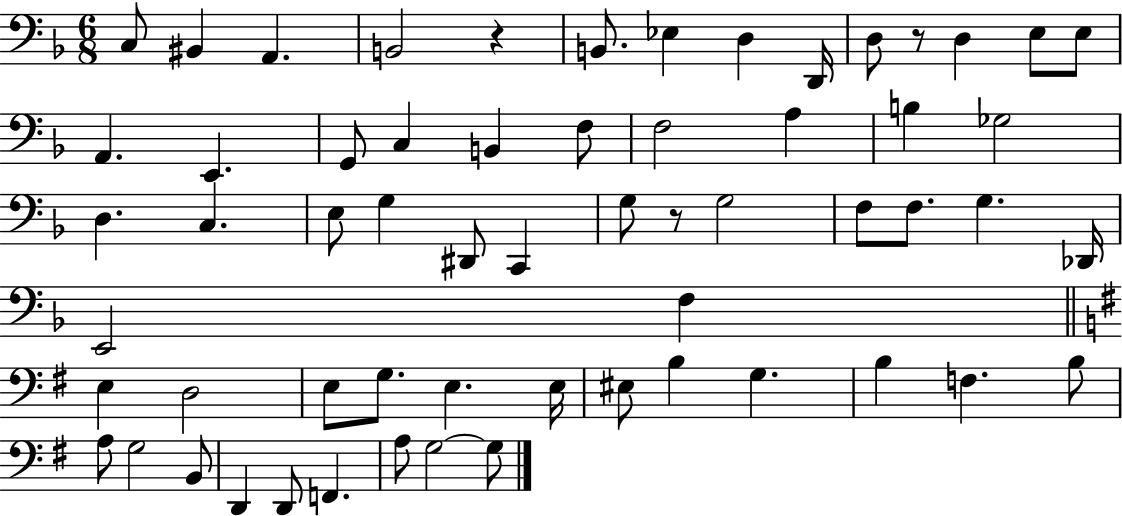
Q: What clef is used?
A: bass